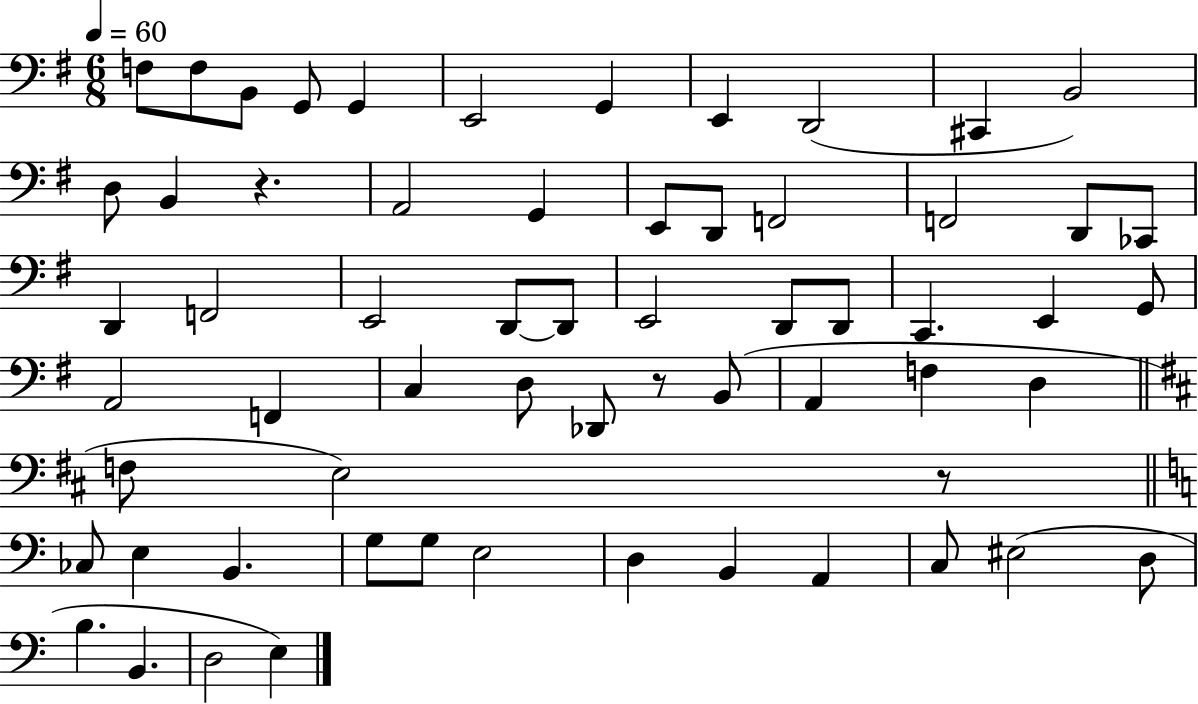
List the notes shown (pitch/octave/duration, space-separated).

F3/e F3/e B2/e G2/e G2/q E2/h G2/q E2/q D2/h C#2/q B2/h D3/e B2/q R/q. A2/h G2/q E2/e D2/e F2/h F2/h D2/e Cb2/e D2/q F2/h E2/h D2/e D2/e E2/h D2/e D2/e C2/q. E2/q G2/e A2/h F2/q C3/q D3/e Db2/e R/e B2/e A2/q F3/q D3/q F3/e E3/h R/e Cb3/e E3/q B2/q. G3/e G3/e E3/h D3/q B2/q A2/q C3/e E#3/h D3/e B3/q. B2/q. D3/h E3/q